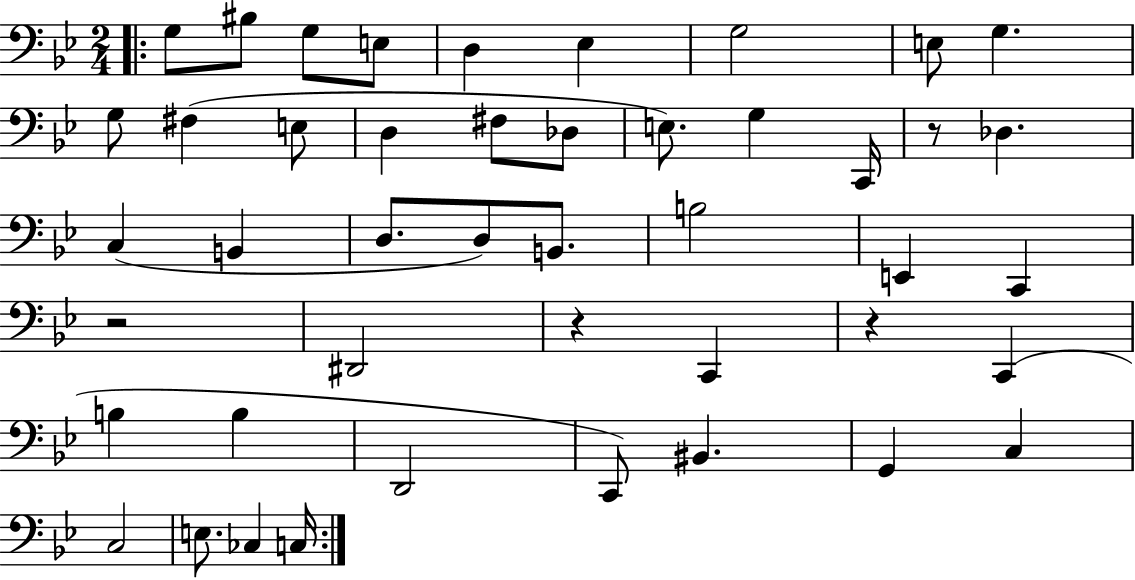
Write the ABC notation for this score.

X:1
T:
M:2/4
L:1/8
K:Bb clef=bass
|: G, ^B, G, =E, | D,2 E,2 | G,4 | =E, G,3 |
G, (^F,2 =E, | D,2 ^F, _D, | =E,3/2) G,2 C,,/2 | z _D,3 |
(C,2 =B,,2 | D,3/2 D,) =B,,3/2 | =B,4 | =E,,2 C,,2 |
z4 | ^D,,4 | z2 C,,2 | z2 (C,,2 |
=B,2 =B,2 | D,,4 | C,,) ^B,,3 | G,,2 C,2 |
C,4 | =E,3/2 _C,2 =C,/2 :|